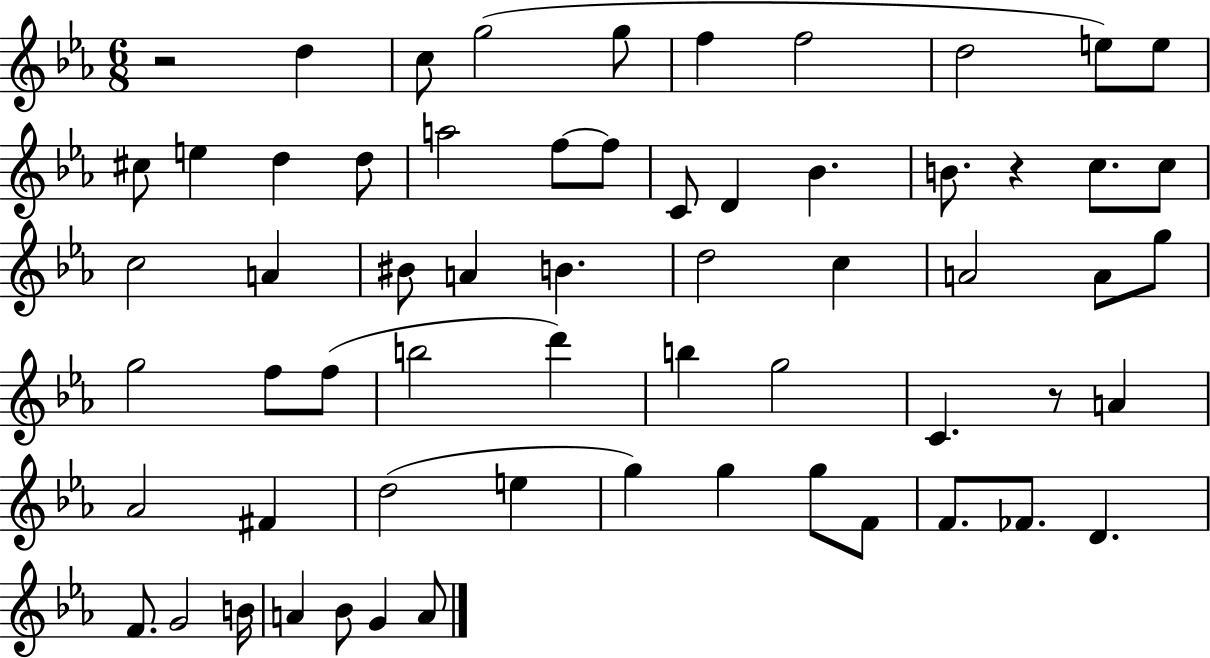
R/h D5/q C5/e G5/h G5/e F5/q F5/h D5/h E5/e E5/e C#5/e E5/q D5/q D5/e A5/h F5/e F5/e C4/e D4/q Bb4/q. B4/e. R/q C5/e. C5/e C5/h A4/q B#4/e A4/q B4/q. D5/h C5/q A4/h A4/e G5/e G5/h F5/e F5/e B5/h D6/q B5/q G5/h C4/q. R/e A4/q Ab4/h F#4/q D5/h E5/q G5/q G5/q G5/e F4/e F4/e. Fb4/e. D4/q. F4/e. G4/h B4/s A4/q Bb4/e G4/q A4/e